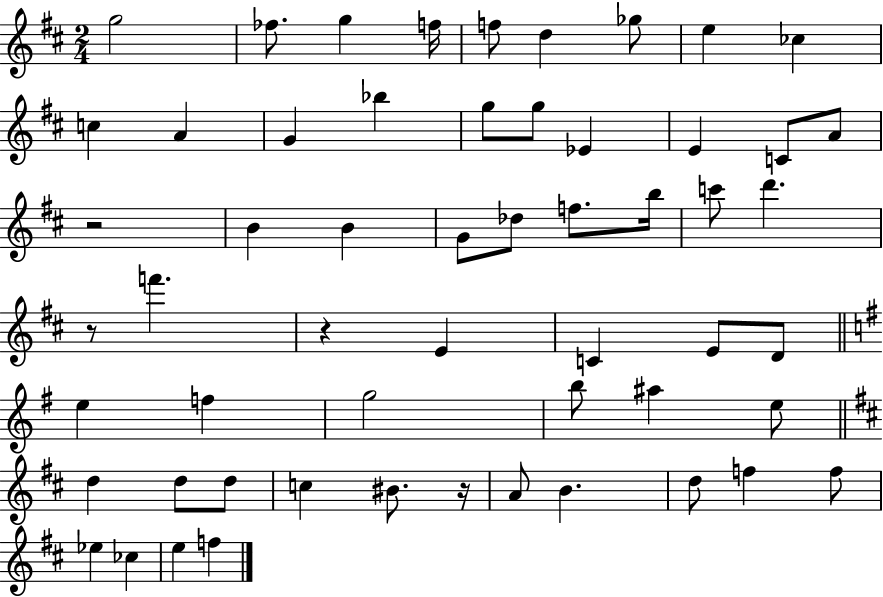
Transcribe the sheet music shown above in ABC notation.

X:1
T:
M:2/4
L:1/8
K:D
g4 | _f3/2 g2 =f/2 | =f d2 _g | e2 _c2 |
=c2 A2 | G2 _b2 | g g _E2 | E2 =C A |
z4 | B2 B2 | G _d =f3/2 b/2 | =c' d'3 |
z =f'3 | z2 E2 | =C2 E D ||
K:G
e2 =f2 | g4 | b ^a2 e ||
K:D
d2 d d | =c2 ^B3/2 z/2 | A B3 | d =f2 =f |
_e2 _c2 | e2 =f2 |]